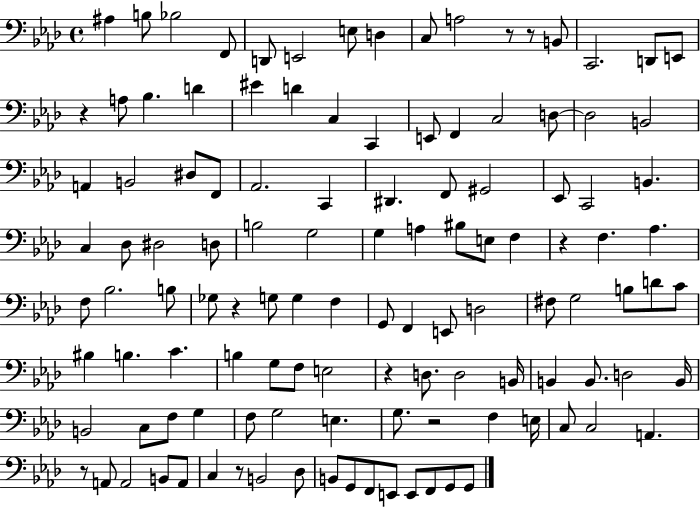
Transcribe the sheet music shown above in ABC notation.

X:1
T:
M:C
L:1/8
K:Ab clef=bass
^A,2 =B, _B,4 F,, | =D,, =E,,4 =E, =D,2 | C, =A,4 z z =B,, | C,,6 =D,, =E,, |
z2 =A, B,3 =D2 | ^E2 =D2 C,2 C,,2 | =E,, F,,2 C,4 =D,- | =D,4 =B,,4 |
=A,,2 =B,,4 ^D, F,, | A,,6 C,,2 | ^D,,3 F,, ^G,,4 | E,, C,,4 =B,,3 |
C,2 D, ^D,4 =D, | =B,4 G,4 | G,2 =A,2 ^B, =E, F,2 | z2 F,3 A,3 |
F, B,6 =B, | _G, z2 =G, =G,2 F,2 | G,, F,,2 =E,, =D,4 | ^F, G,4 =B, =D C |
^B,2 =B,3 C3 | =B,2 G, F, =E,4 | z2 =D,3/2 =D,4 =B,,/2 | =B,,2 =B,,3/2 =D,4 =B,,/2 |
=B,,4 C, F, G,2 | F, G,4 =E,3 | G,3/2 z4 F,2 =E,/2 | C, C,4 =A,,3 |
z =A,, =A,,4 =B,, =A,, | C,2 z =B,,4 D, | =B,, G,, F,, =E,, =E,, F,, G,, G,, |]